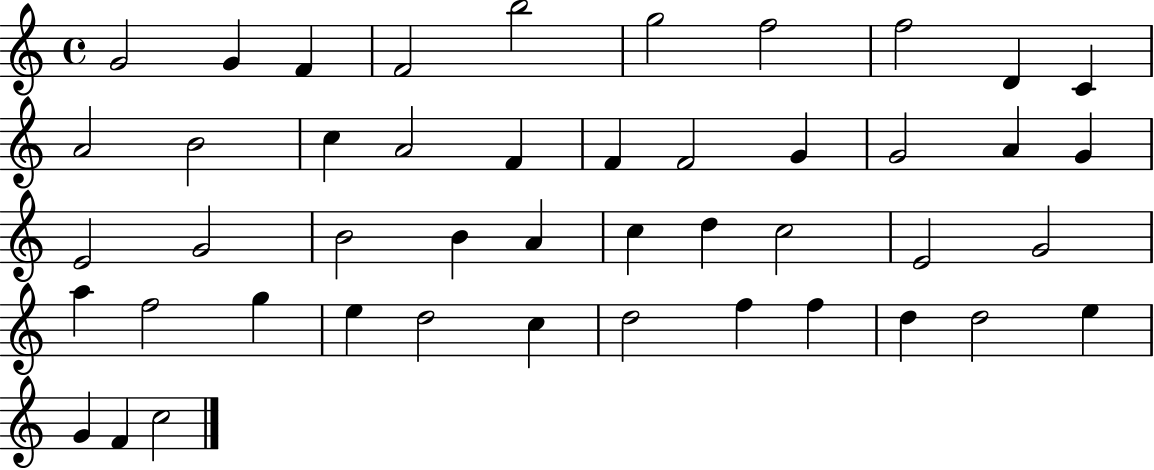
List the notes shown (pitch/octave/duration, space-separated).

G4/h G4/q F4/q F4/h B5/h G5/h F5/h F5/h D4/q C4/q A4/h B4/h C5/q A4/h F4/q F4/q F4/h G4/q G4/h A4/q G4/q E4/h G4/h B4/h B4/q A4/q C5/q D5/q C5/h E4/h G4/h A5/q F5/h G5/q E5/q D5/h C5/q D5/h F5/q F5/q D5/q D5/h E5/q G4/q F4/q C5/h